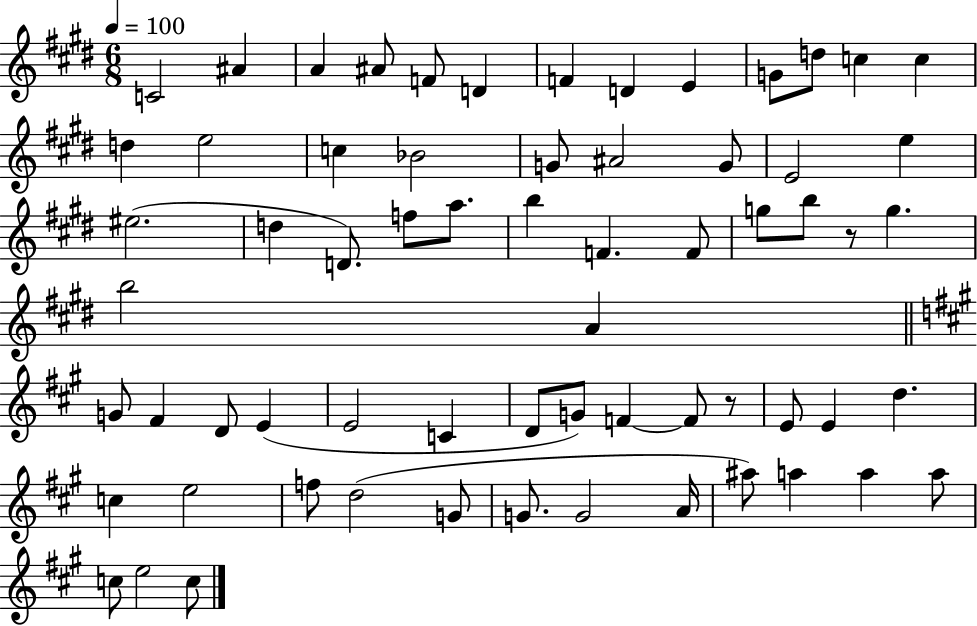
C4/h A#4/q A4/q A#4/e F4/e D4/q F4/q D4/q E4/q G4/e D5/e C5/q C5/q D5/q E5/h C5/q Bb4/h G4/e A#4/h G4/e E4/h E5/q E#5/h. D5/q D4/e. F5/e A5/e. B5/q F4/q. F4/e G5/e B5/e R/e G5/q. B5/h A4/q G4/e F#4/q D4/e E4/q E4/h C4/q D4/e G4/e F4/q F4/e R/e E4/e E4/q D5/q. C5/q E5/h F5/e D5/h G4/e G4/e. G4/h A4/s A#5/e A5/q A5/q A5/e C5/e E5/h C5/e